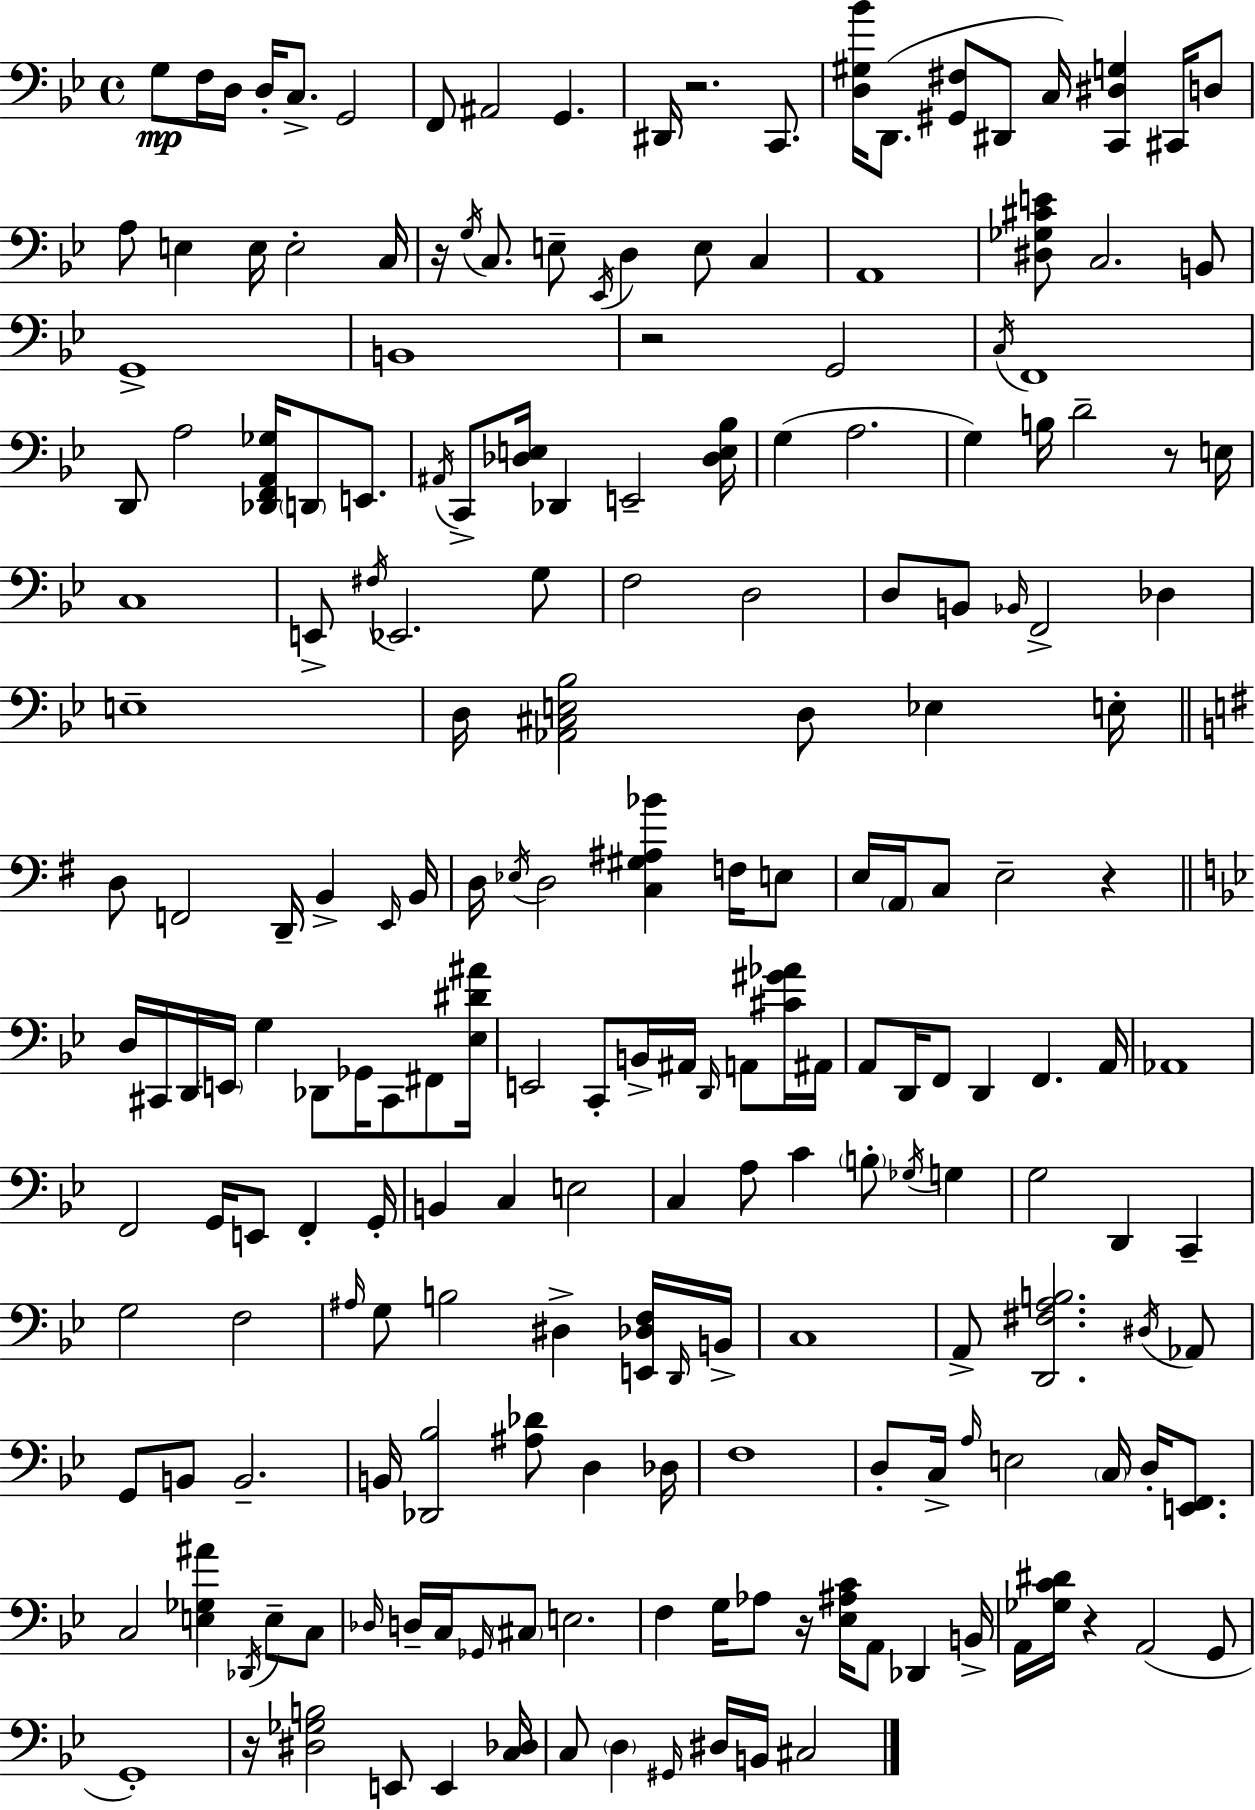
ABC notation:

X:1
T:
M:C
L:1/8
K:Gm clef=bass
!mp!G, F,/2 D,/2 .D,/2 !accent!C,3/2 G,,4 | F,, ^A,,4 G,,3 | ^D,,/2 z6 C,,3/2 | [D,^G,B]/2 (D,,3/2 [^G,,^F,] ^D,, C,/2) [C,,^D,=G,]2 ^C,,/2 =D, |
A, =E,2 =E,/2 .=E,4 C,/2 | z/2 {/G,/2} C,3/2 !tenuto!=E, {/_E,,/2} D,2 =E, C,2 | A,,8 | [^D,_G,^C=E] =C,6 =B,, |
!accent!G,,8 | =B,,8 | z4 G,,4 | {/C,/2} F,,8 |
D,, A,4 [_D,,F,,A,,_G,]/2 =D,, =E,,3/2 | {/^A,,/2} !accent!C,, [_D,=E,]/2 _D,,2 !tenuto!=E,,4 [_D,=E,B,]/2 | (G,2 A,6 | G,2) =B,/2 !tenuto!D4 z =E,/2 |
C,8 | !accent!=E,, {/^F,/2} _E,,6 G, | F,4 D,4 | D, =B,, {_B,,/2} !accent!F,,4 _D,2 |
!tenuto!=E,8 | D,/2 [_A,,^C,=E,B,]4 D, _E,2 .=E,/2 ||
K:G clef=bass
D, =F,,4 !tenuto!D,,/2 !accent!B,,2 {E,,/2} B,,/2 | D,/2 {/_E,/2} D,4 [C,^G,^A,_B]2 =F,/2 =E, | E,/2 A,,/2 C, !tenuto!E,4 z2 ||
K:Gm clef=bass
D,/2 ^C,,/2 D,,/2 =E,,/2 G,2 _D,, _G,,/2 ^C,, ^F,, [_E,^D^A]/2 | =E,,4 .C,, !accent!=B,,/2 ^A,,/2 {D,,/2} =A,, [^C^G_A]/2 ^A,,/2 | A,, D,,/2 F,, D,,2 F,,3 A,,/2 | _A,,8 |
F,,4 G,,/2 =E,, .F,,2 .G,,/2 | =B,,2 C,2 =E,4 | C,2 A, C2 .=B, {/_G,/2} =G,2 | G,4 D,,2 !tenuto!C,,2 |
G,4 F,4 | {^A,/2} G, =B,4 !accent!^D,2 [=E,,_D,F,]/2 {=D,,/2} !accent!=B,,/2 | C,8 | !accent!A,, [D,,^F,A,=B,]6 {/^D,/2} _A,, |
G,, =B,, !tenuto!=B,,6 | =B,,/2 [_D,,_B,]4 [^A,_D] =D,2 _D,/2 | F,8 | .D, !accent!C,/2 {A,/2} =E,4 C,/2 .D,/2 [=E,,F,,]3/2 |
C,4 [=E,_G,^A]2 {/_D,,/2} !tenuto!=E, C, | {_D,/2} !tenuto!=D,/2 C,/2 {_G,,/2} ^C, =E,6 | F,2 G,/2 _A, z/2 [E,^A,C]/2 =A,, _D,,2 !accent!=B,,/2 | A,,/2 [_G,C^D]/2 z2 (A,,4 =G,, |
.G,,8) | z/2 [^D,_G,=B,]4 =E,, =E,,2 [C,_D,]/2 | C, D,2 {^G,,/2} ^D,/2 =B,,/2 ^C,4 |]